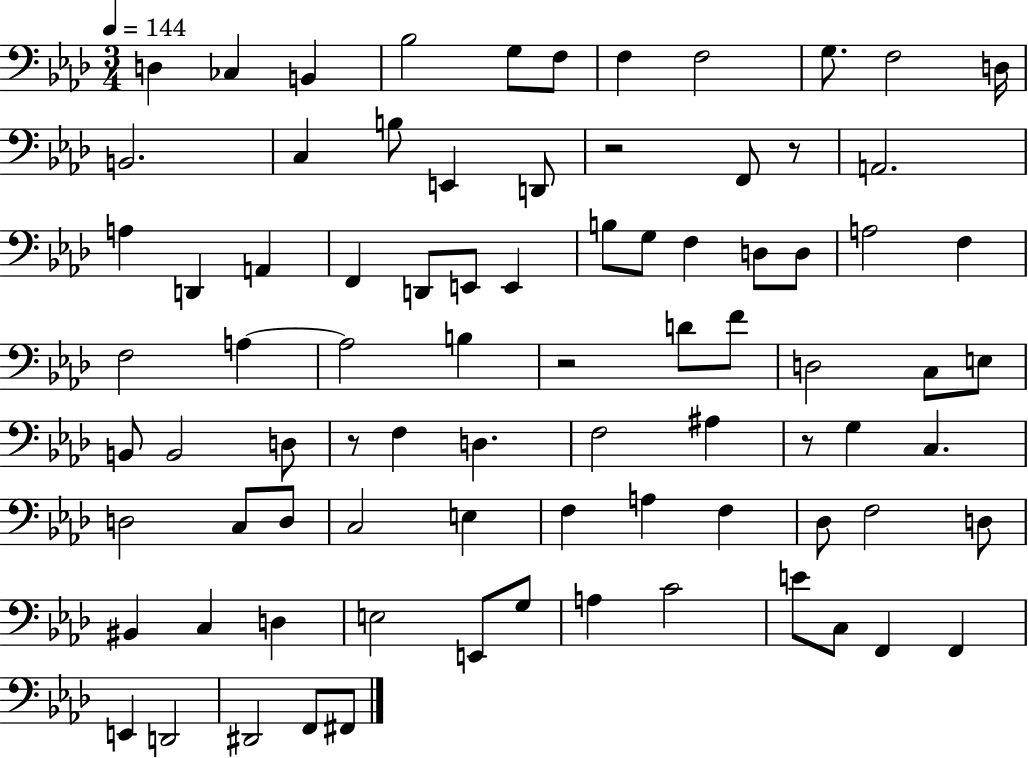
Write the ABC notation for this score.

X:1
T:
M:3/4
L:1/8
Q:1/4=144
K:Ab clef=bass
=D,2 _C,2 =B,,2 | B,4 G, F, | F,2 F,4 | G,3/2 F,4 =D,/2 |
=B,,6 | C,2 =B, =E,,2 =D,, | z4 F,, z | =A,,6 |
=A,2 =D,,2 =A,,2 | F,,2 =D,, =E,, =E,,2 | =B, G, F,2 =D, =D, | =A,4 F,2 |
F,4 =A,2- | =A,4 =B,2 | z4 =D F | =D,4 C, =E, |
=B,, =B,,4 =D, | z F,2 =D,3 | F,4 ^A,2 | z G,2 C,3 |
=D,4 C, =D, | C,4 =E,2 | F,2 =A,2 F,2 | D, F,4 =D, |
^B,,2 C,2 =D,2 | =E,4 =E,, G, | =A,2 C4 | =E C, F,,2 F,,2 |
=E,,2 =D,,4 | ^D,,4 F,, ^F,, |]